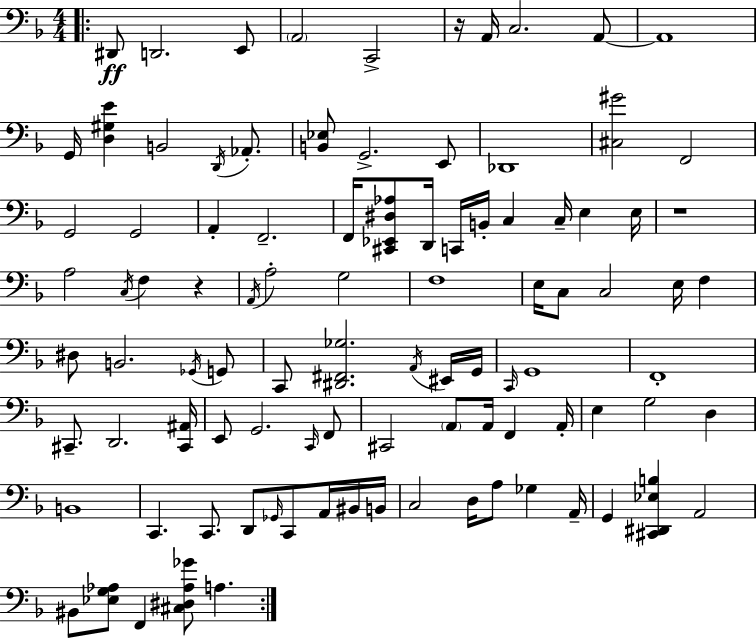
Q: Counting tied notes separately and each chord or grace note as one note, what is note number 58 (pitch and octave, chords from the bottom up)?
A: C#2